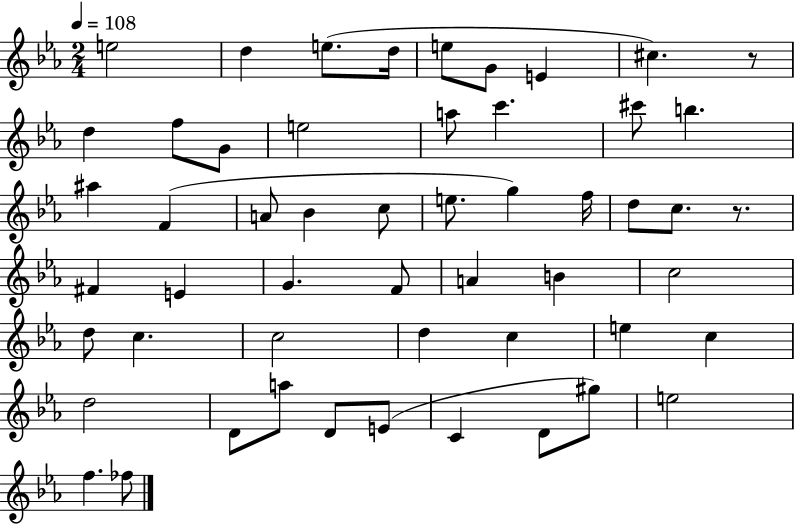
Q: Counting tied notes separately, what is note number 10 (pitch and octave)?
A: F5